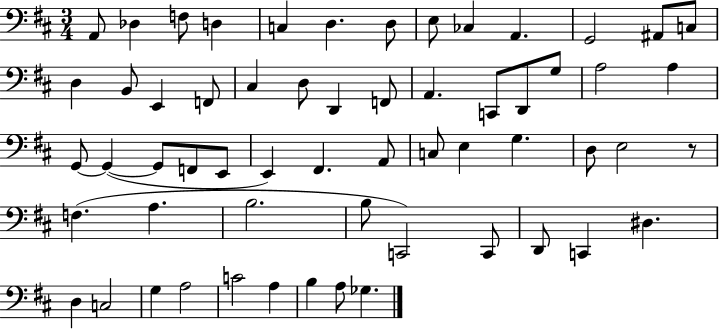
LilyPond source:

{
  \clef bass
  \numericTimeSignature
  \time 3/4
  \key d \major
  a,8 des4 f8 d4 | c4 d4. d8 | e8 ces4 a,4. | g,2 ais,8 c8 | \break d4 b,8 e,4 f,8 | cis4 d8 d,4 f,8 | a,4. c,8 d,8 g8 | a2 a4 | \break g,8~ g,4~( g,8 f,8 e,8 | e,4) fis,4. a,8 | c8 e4 g4. | d8 e2 r8 | \break f4.( a4. | b2. | b8 c,2) c,8 | d,8 c,4 dis4. | \break d4 c2 | g4 a2 | c'2 a4 | b4 a8 ges4. | \break \bar "|."
}